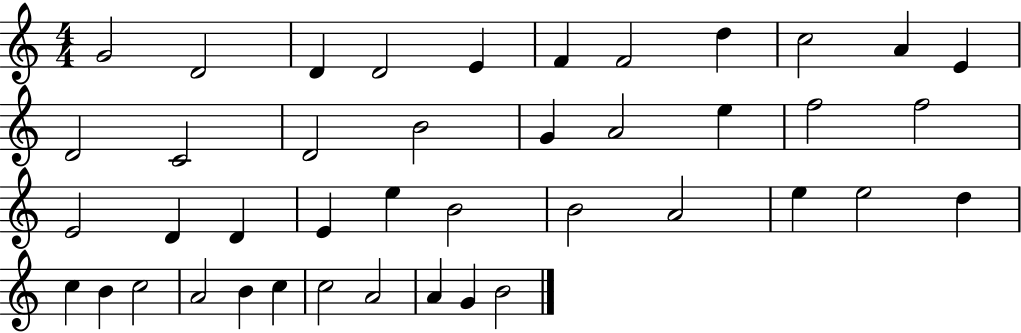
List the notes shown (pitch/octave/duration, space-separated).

G4/h D4/h D4/q D4/h E4/q F4/q F4/h D5/q C5/h A4/q E4/q D4/h C4/h D4/h B4/h G4/q A4/h E5/q F5/h F5/h E4/h D4/q D4/q E4/q E5/q B4/h B4/h A4/h E5/q E5/h D5/q C5/q B4/q C5/h A4/h B4/q C5/q C5/h A4/h A4/q G4/q B4/h